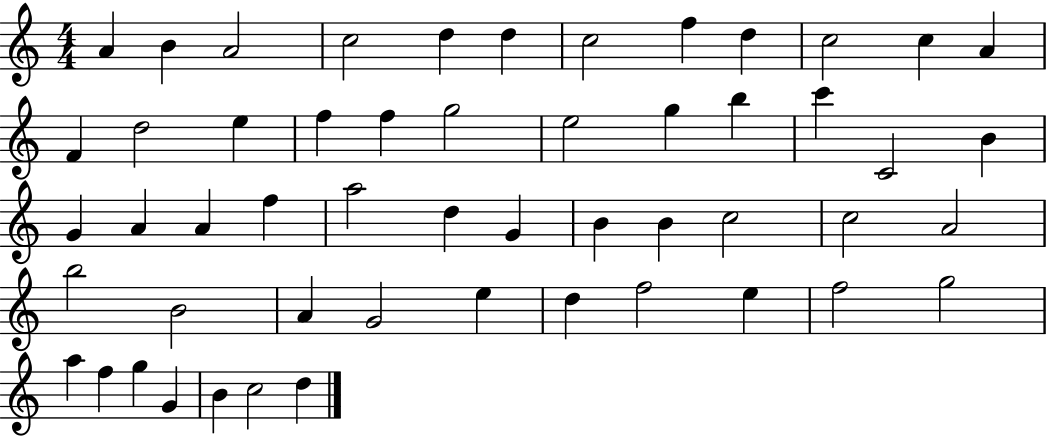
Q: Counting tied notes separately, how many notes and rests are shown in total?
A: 53